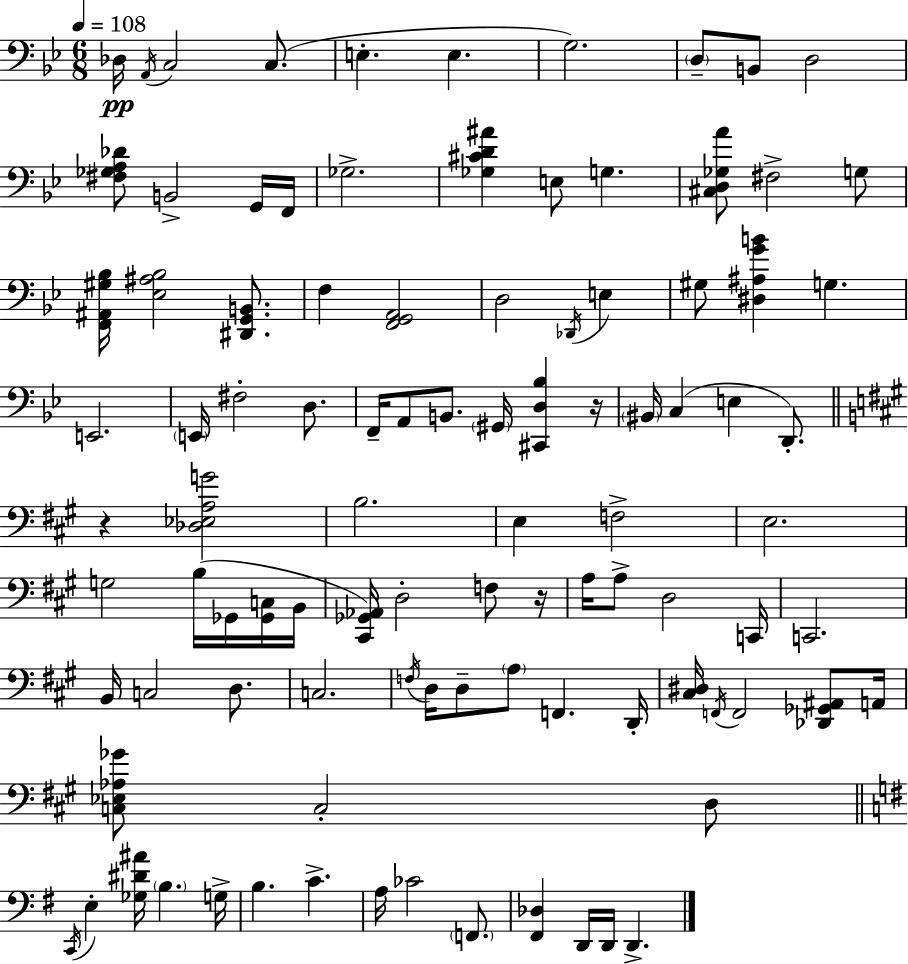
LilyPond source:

{
  \clef bass
  \numericTimeSignature
  \time 6/8
  \key g \minor
  \tempo 4 = 108
  des16\pp \acciaccatura { a,16 } c2 c8.( | e4.-. e4. | g2.) | \parenthesize d8-- b,8 d2 | \break <fis ges a des'>8 b,2-> g,16 f,16 | ges2.-> | <ges cis' d' ais'>4 e8 g4. | <cis d ges a'>8 fis2-> g8 | \break <f, ais, gis bes>16 <ees ais bes>2 <dis, g, b,>8. | f4 <f, g, a,>2 | d2 \acciaccatura { des,16 } e4 | gis8 <dis ais g' b'>4 g4. | \break e,2. | \parenthesize e,16 fis2-. d8. | f,16-- a,8 b,8. \parenthesize gis,16 <cis, d bes>4 r16 | \parenthesize bis,16 c4( e4 d,8.-.) | \break \bar "||" \break \key a \major r4 <des ees a g'>2 | b2. | e4 f2-> | e2. | \break g2 b16( ges,16 <ges, c>16 b,16 | <cis, ges, aes,>16) d2-. f8 r16 | a16 a8-> d2 c,16 | c,2. | \break b,16 c2 d8. | c2. | \acciaccatura { f16 } d16 d8-- \parenthesize a8 f,4. d,16-. | <cis dis>16 \acciaccatura { f,16 } f,2 <des, ges, ais,>8 a,16 | \break <c ees aes ges'>8 c2-. d8 | \bar "||" \break \key e \minor \acciaccatura { c,16 } e4-. <ges dis' ais'>16 \parenthesize b4. g16-> | b4. c'4.-> | a16 ces'2 \parenthesize f,8. | <fis, des>4 d,16 d,16 d,4.-> | \break \bar "|."
}